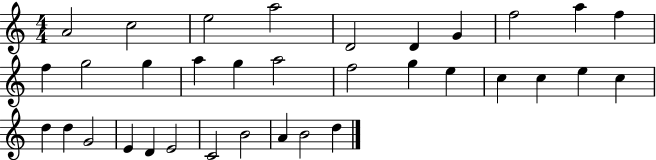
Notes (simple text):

A4/h C5/h E5/h A5/h D4/h D4/q G4/q F5/h A5/q F5/q F5/q G5/h G5/q A5/q G5/q A5/h F5/h G5/q E5/q C5/q C5/q E5/q C5/q D5/q D5/q G4/h E4/q D4/q E4/h C4/h B4/h A4/q B4/h D5/q